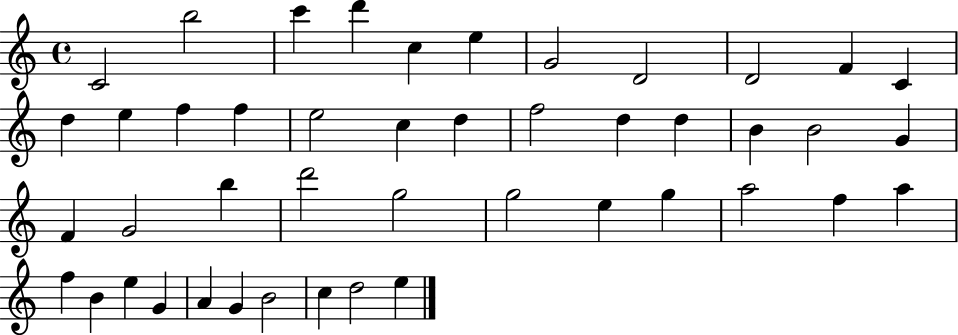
{
  \clef treble
  \time 4/4
  \defaultTimeSignature
  \key c \major
  c'2 b''2 | c'''4 d'''4 c''4 e''4 | g'2 d'2 | d'2 f'4 c'4 | \break d''4 e''4 f''4 f''4 | e''2 c''4 d''4 | f''2 d''4 d''4 | b'4 b'2 g'4 | \break f'4 g'2 b''4 | d'''2 g''2 | g''2 e''4 g''4 | a''2 f''4 a''4 | \break f''4 b'4 e''4 g'4 | a'4 g'4 b'2 | c''4 d''2 e''4 | \bar "|."
}